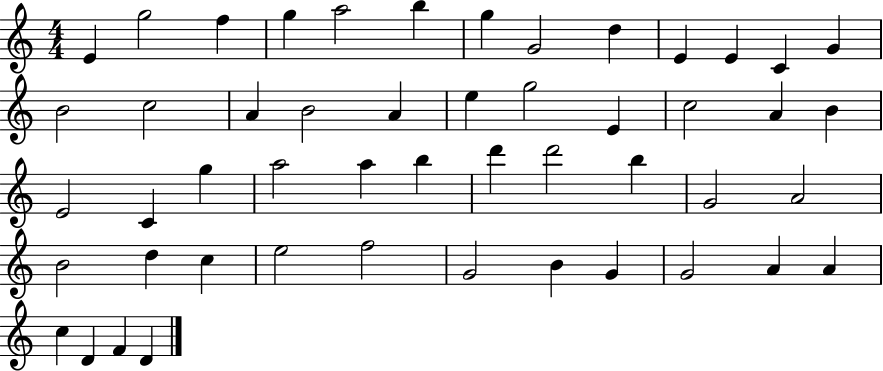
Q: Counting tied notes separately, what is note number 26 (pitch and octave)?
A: C4